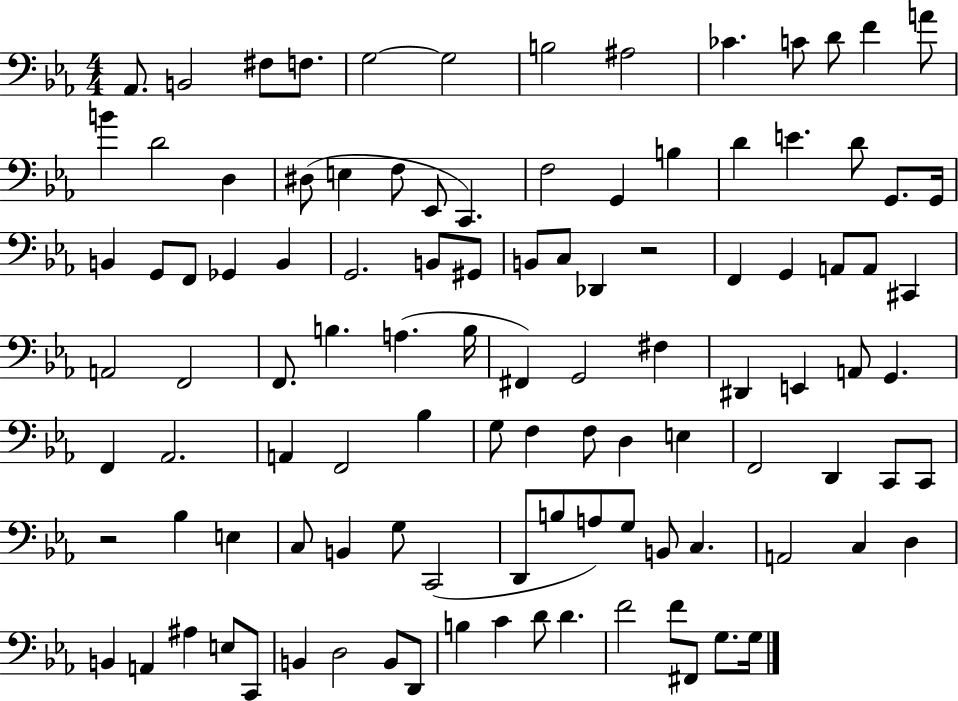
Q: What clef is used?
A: bass